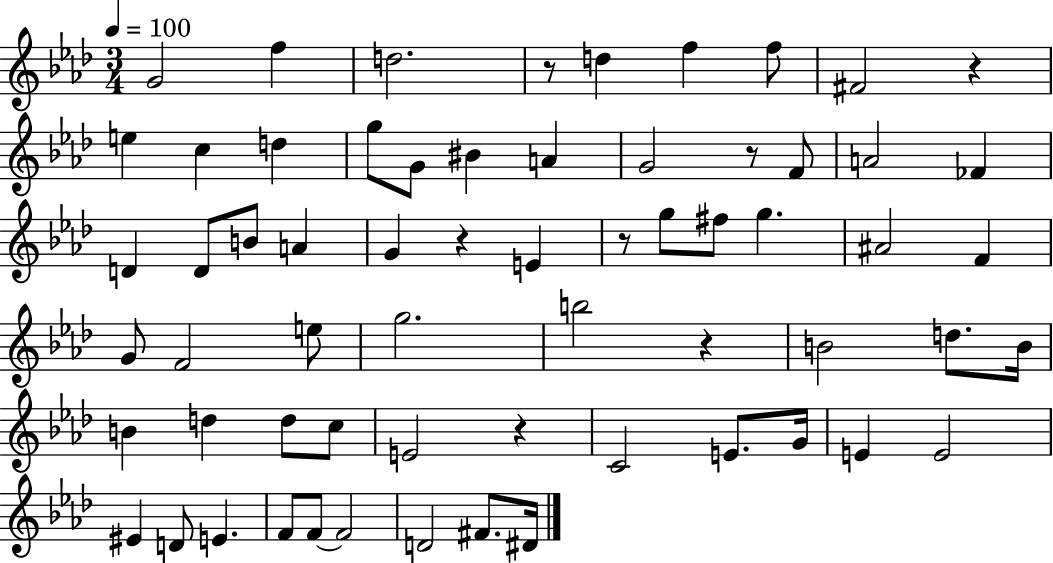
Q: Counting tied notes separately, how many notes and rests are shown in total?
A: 63